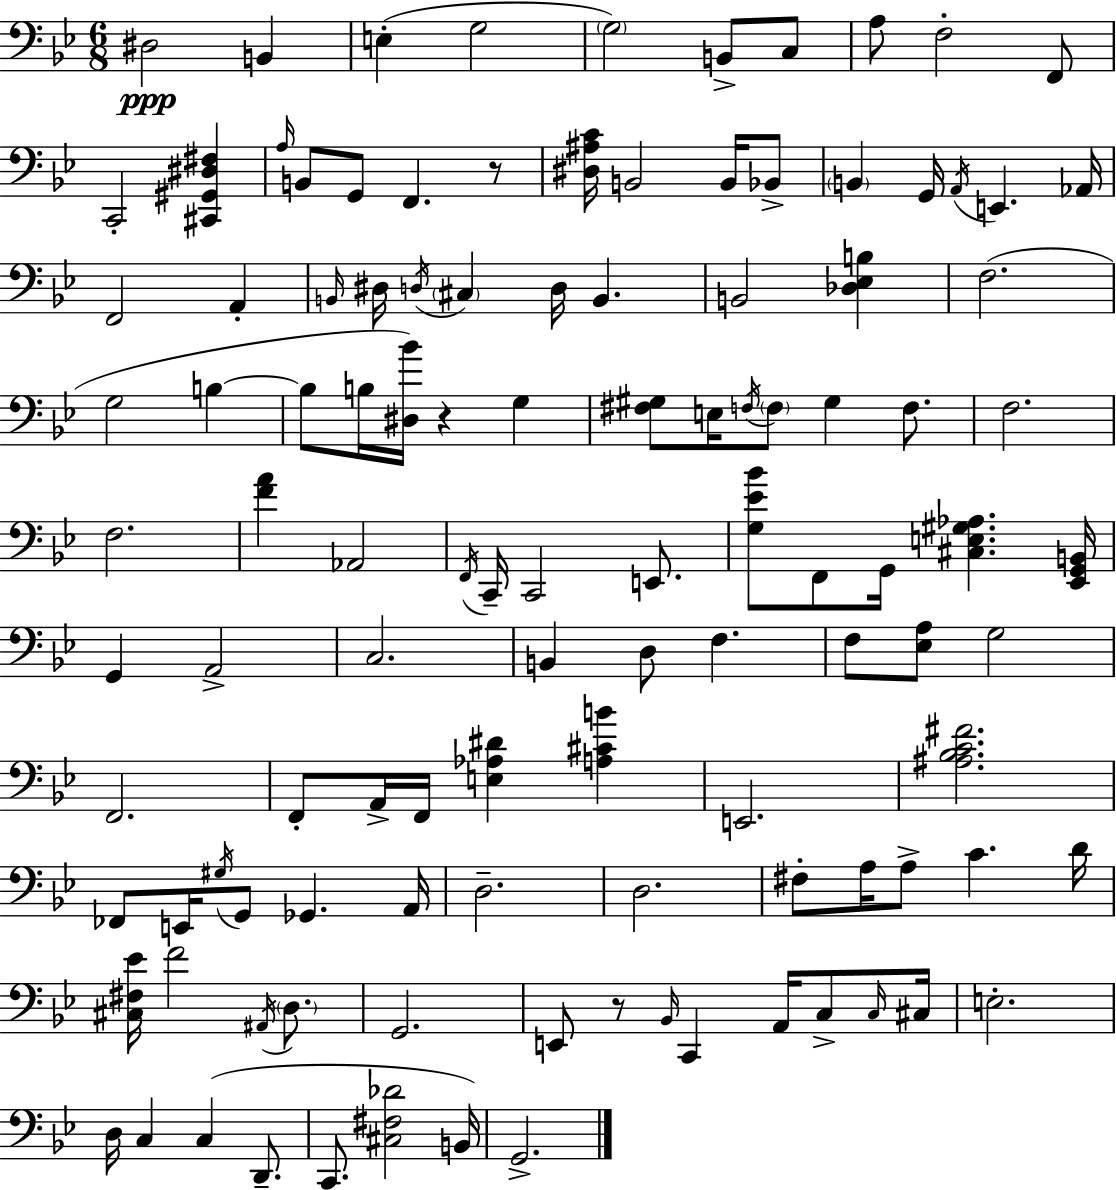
D#3/h B2/q E3/q G3/h G3/h B2/e C3/e A3/e F3/h F2/e C2/h [C#2,G#2,D#3,F#3]/q {A3/s} B2/e G2/e F2/q. R/e [D#3,A#3,C4]/s B2/h B2/s Bb2/e B2/q G2/s {A2/s} E2/q. Ab2/s F2/h A2/q {B2/s} D#3/s {D3/s} C#3/q D3/s B2/q. B2/h [Db3,Eb3,B3]/q F3/h. G3/h B3/q B3/e B3/s [D#3,Bb4]/s R/q G3/q [F#3,G#3]/e E3/s {F3/s} F3/e G#3/q F3/e. F3/h. F3/h. [F4,A4]/q Ab2/h {F2/s} C2/s C2/h E2/e. [G3,Eb4,Bb4]/e F2/e G2/s [C#3,E3,G#3,Ab3]/q. [Eb2,G2,B2]/s G2/q A2/h C3/h. B2/q D3/e F3/q. F3/e [Eb3,A3]/e G3/h F2/h. F2/e A2/s F2/s [E3,Ab3,D#4]/q [A3,C#4,B4]/q E2/h. [A#3,Bb3,C4,F#4]/h. Fb2/e E2/s {G#3/s} G2/e Gb2/q. A2/s D3/h. D3/h. F#3/e A3/s A3/e C4/q. D4/s [C#3,F#3,Eb4]/s F4/h {A#2/s} D3/e. G2/h. E2/e R/e {Bb2/s} C2/q A2/s C3/e {C3/s} C#3/s E3/h. D3/s C3/q C3/q D2/e. C2/e. [C#3,F#3,Db4]/h B2/s G2/h.